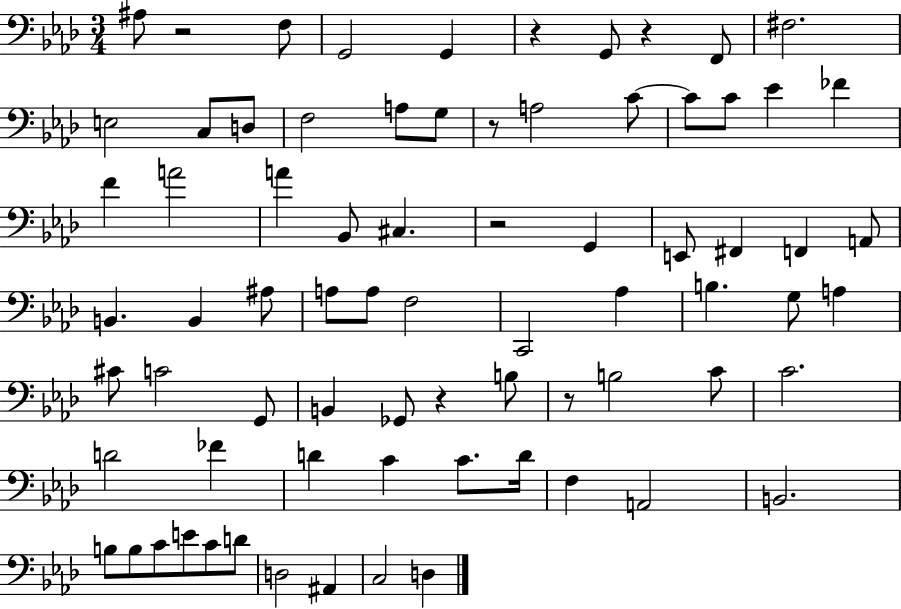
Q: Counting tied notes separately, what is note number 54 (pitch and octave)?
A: C4